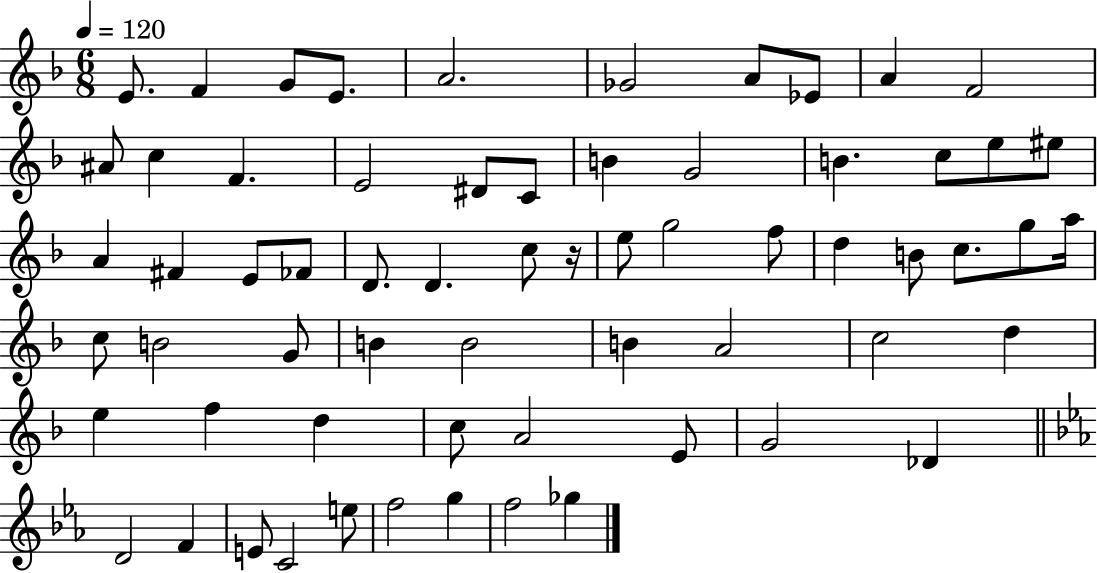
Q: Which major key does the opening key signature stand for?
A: F major